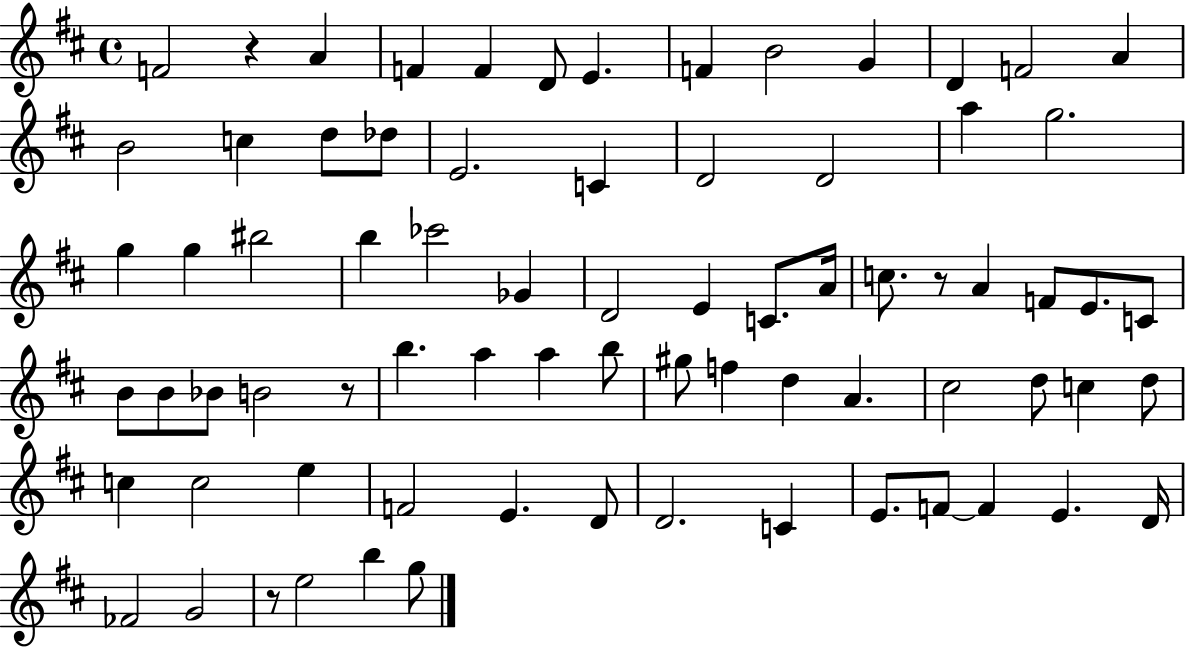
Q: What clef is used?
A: treble